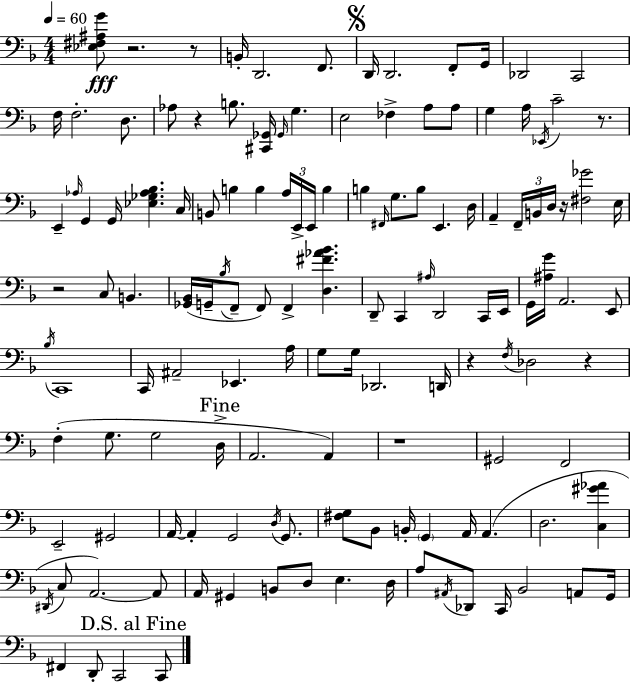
[Eb3,F#3,A#3,G4]/e R/h. R/e B2/s D2/h. F2/e. D2/s D2/h. F2/e G2/s Db2/h C2/h F3/s F3/h. D3/e. Ab3/e R/q B3/e. [C#2,Gb2]/s {Gb2/s} G3/q. E3/h Fb3/q A3/e A3/e G3/q A3/s {Eb2/s} C4/h R/e. E2/q {Ab3/s} G2/q G2/s [Eb3,Gb3,Ab3,Bb3]/q. C3/s B2/e B3/q B3/q 3(A3/s E2/s E2/s) B3/q B3/q {F#2/s} G3/e. B3/e E2/q. D3/s A2/q 3(F2/s B2/s D3/s) R/s [F#3,Gb4]/h E3/s R/h C3/e B2/q. [Gb2,Bb2]/s G2/s {Bb3/s} F2/e F2/e F2/q [D3,F#4,Ab4,Bb4]/q. D2/e C2/q {A#3/s} D2/h C2/s E2/s G2/s [A#3,G4]/s A2/h. E2/e {Bb3/s} C2/w C2/s A#2/h Eb2/q. A3/s G3/e G3/s Db2/h. D2/s R/q {F3/s} Db3/h R/q F3/q G3/e. G3/h D3/s A2/h. A2/q R/w G#2/h F2/h E2/h G#2/h A2/s A2/q G2/h {D3/s} G2/e. [F#3,G3]/e Bb2/e B2/s G2/q A2/s A2/q. D3/h. [C3,G#4,Ab4]/q {D#2/s} C3/e A2/h. A2/e A2/s G#2/q B2/e D3/e E3/q. D3/s A3/e {A#2/s} Db2/e C2/s Bb2/h A2/e G2/s F#2/q D2/e C2/h C2/e